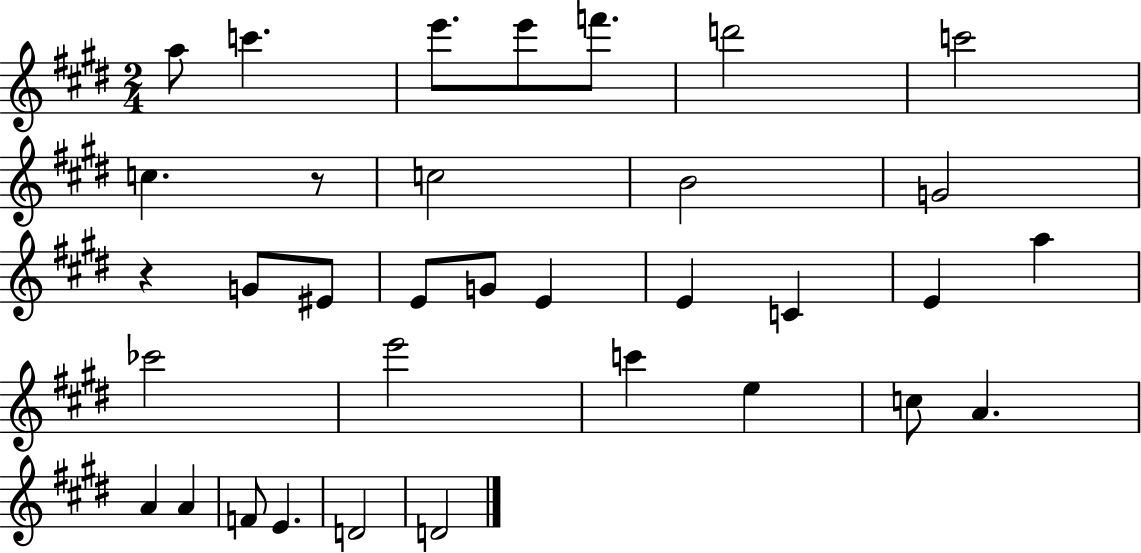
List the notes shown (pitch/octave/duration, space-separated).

A5/e C6/q. E6/e. E6/e F6/e. D6/h C6/h C5/q. R/e C5/h B4/h G4/h R/q G4/e E#4/e E4/e G4/e E4/q E4/q C4/q E4/q A5/q Cb6/h E6/h C6/q E5/q C5/e A4/q. A4/q A4/q F4/e E4/q. D4/h D4/h